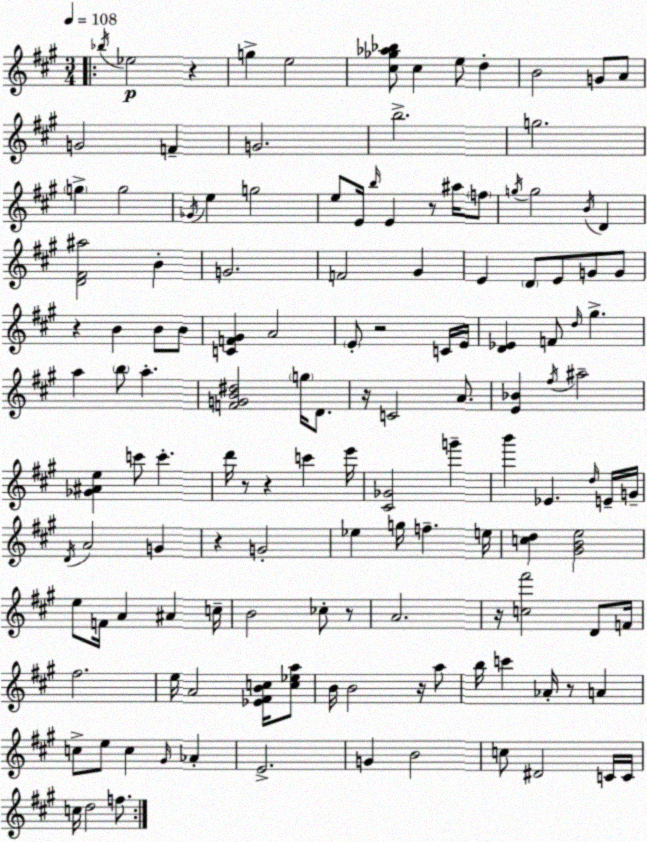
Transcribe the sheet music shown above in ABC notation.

X:1
T:
M:3/4
L:1/8
Q:1/4=108
K:A
|: {/_b/2} !p!_e4 z2 | !accent!=g2 e4 | [c_g_a_b] c2 e .d2 | B4 =G A |
=G4 !tenuto!=F2 | =G6 | !accent!b6 | =g6 |
!accent!=g2 =g4 | {/_G/2} e2 =g4 | e E/2 {b/2} E2 z ^a/2 =f | {/=g/2} =g4 {/B/2} D2 |
[DF^a]4 .B2 | =G6 | =F4 G2 | E2 D E =G =G |
z2 B2 B B | [=C=FG]2 A4 | .E z4 =C/2 E/2 | [D_E]2 =F {d/2} !accent!g3 |
a2 b .a3 | [=F=GB^d]4 =g/2 =D3/2 | z/2 =C4 A3/2 | [E_B]2 {/f/2} !tenuto!^a4 |
[_G^Ae]2 =c' .=c'3 | d'/2 z z2 =c'2 e'/2 | [C_G]4 !tenuto!=g'2 | b'2 _E3 {d/2} !tenuto!=E/2 !tenuto!=G/2 |
{/D/2} A4 =G2 | z2 .=G4 | _e2 =g/2 !tenuto!=f3 =e/2 | [=cd]2 [GBe]4 |
e =F/2 A2 ^A2 !tenuto!=c/2 | B4 ._c z | A6 | z/2 [=cf']4 D =F/2 |
f6 | e/2 A4 [_EFB=c]/2 [=c_ea] | B/2 B4 z/2 a | b/2 =c'2 ._A/2 z =A2 |
!accent!=c e =c2 {G/2} ._A2 | !accent!E6 | =G2 B4 | =c ^D4 =C/2 =C/2 |
=c/2 d4 =f3/2 :|